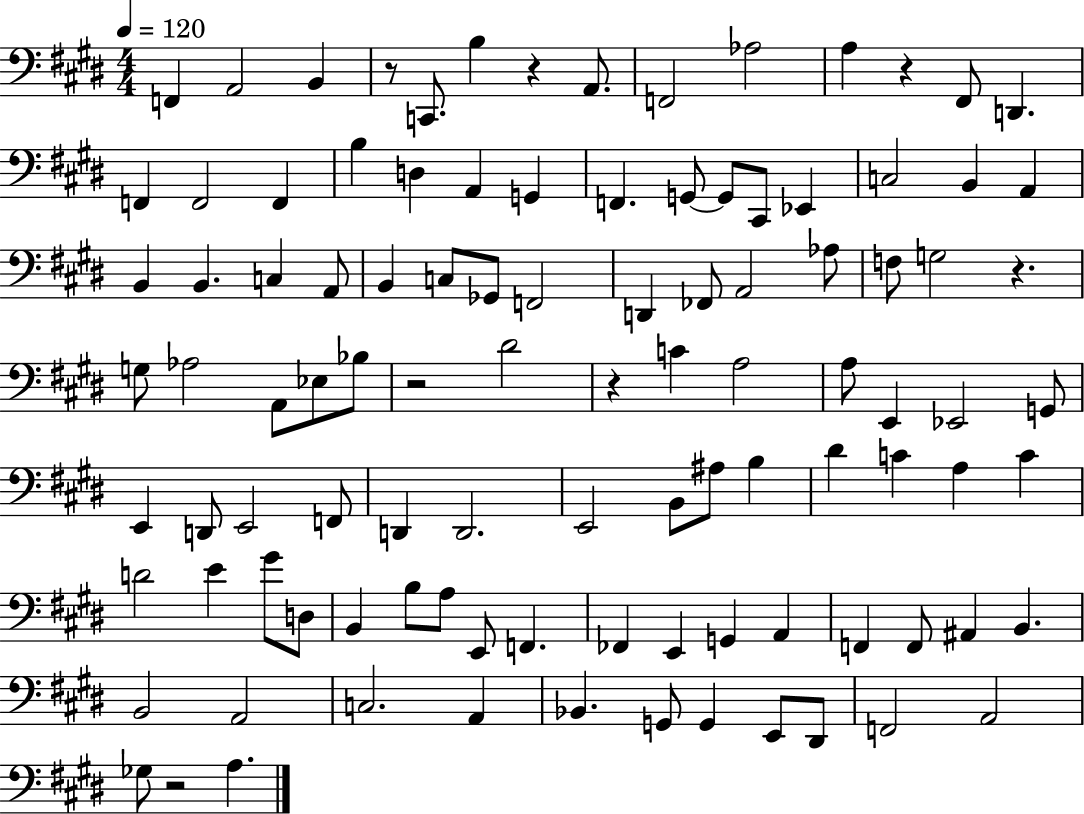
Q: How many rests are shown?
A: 7